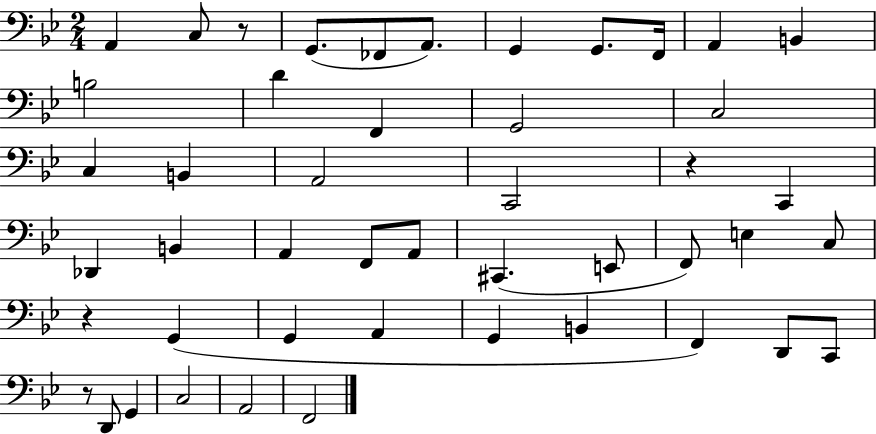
{
  \clef bass
  \numericTimeSignature
  \time 2/4
  \key bes \major
  a,4 c8 r8 | g,8.( fes,8 a,8.) | g,4 g,8. f,16 | a,4 b,4 | \break b2 | d'4 f,4 | g,2 | c2 | \break c4 b,4 | a,2 | c,2 | r4 c,4 | \break des,4 b,4 | a,4 f,8 a,8 | cis,4.( e,8 | f,8) e4 c8 | \break r4 g,4( | g,4 a,4 | g,4 b,4 | f,4) d,8 c,8 | \break r8 d,8 g,4 | c2 | a,2 | f,2 | \break \bar "|."
}